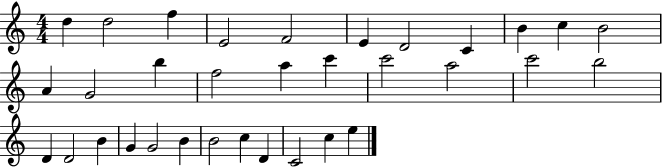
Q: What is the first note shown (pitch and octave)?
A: D5